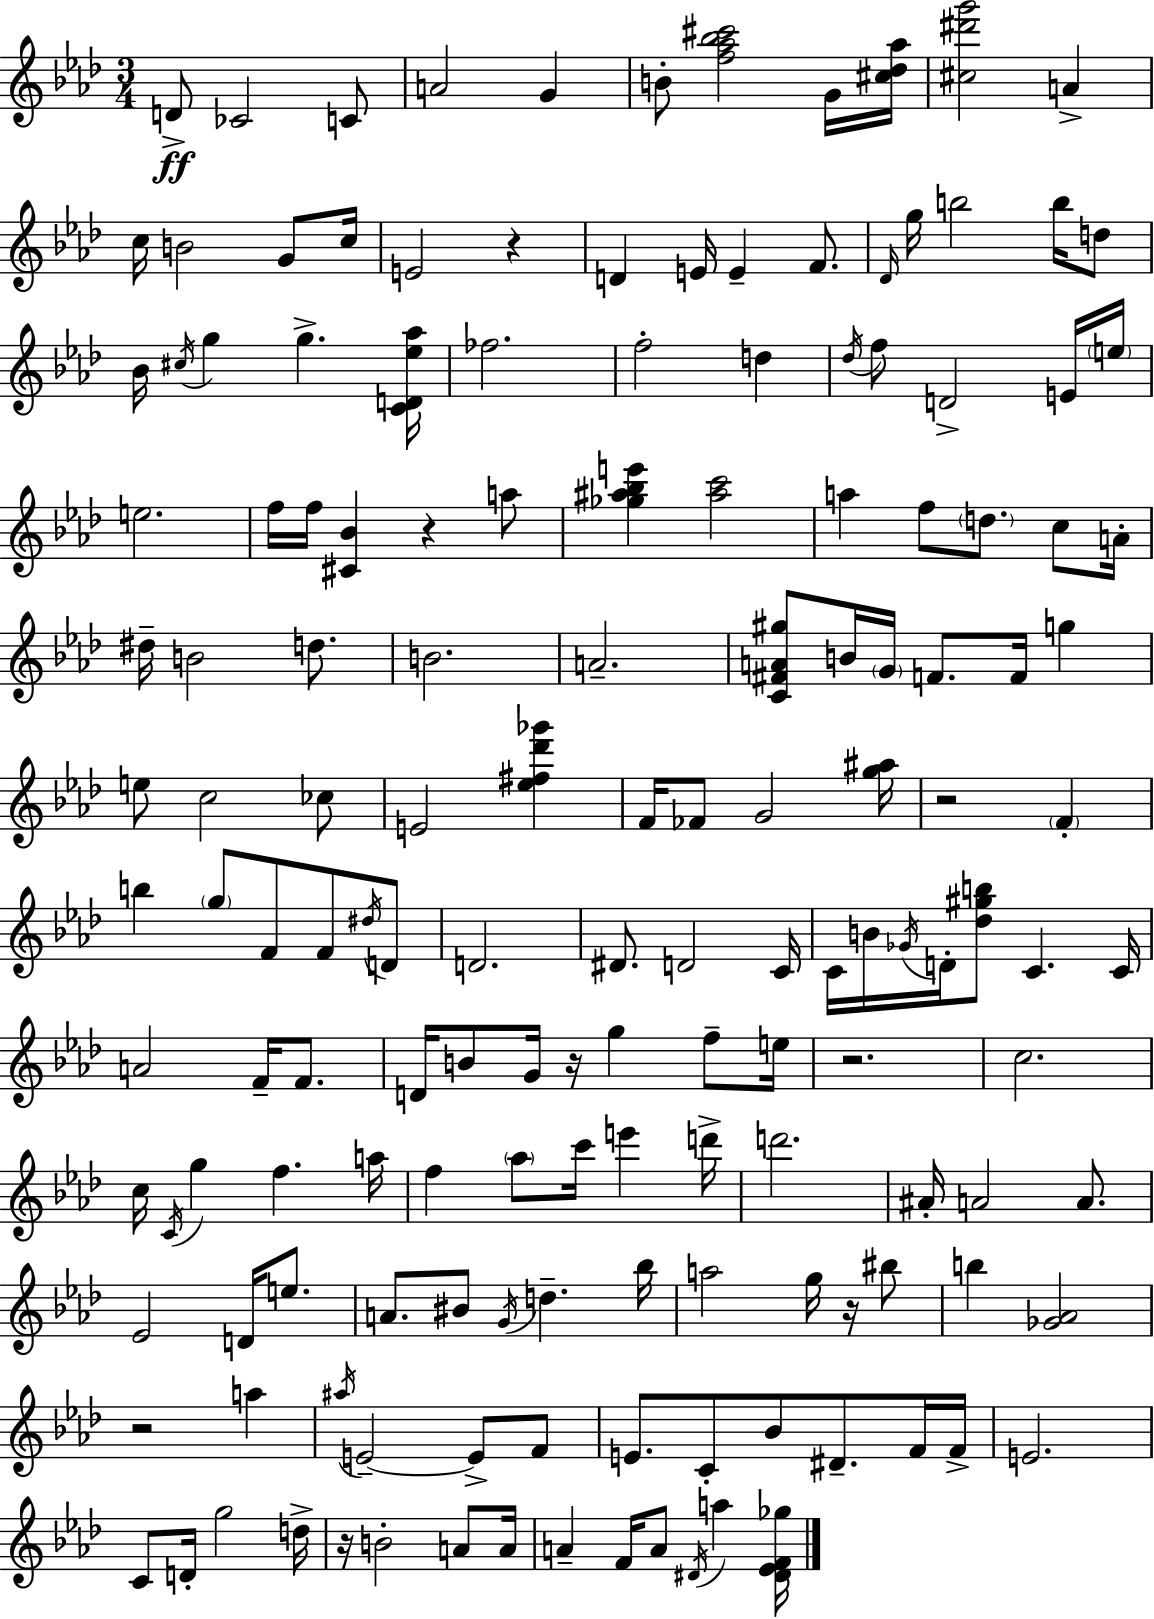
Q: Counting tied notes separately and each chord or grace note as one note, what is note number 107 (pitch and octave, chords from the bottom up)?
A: E6